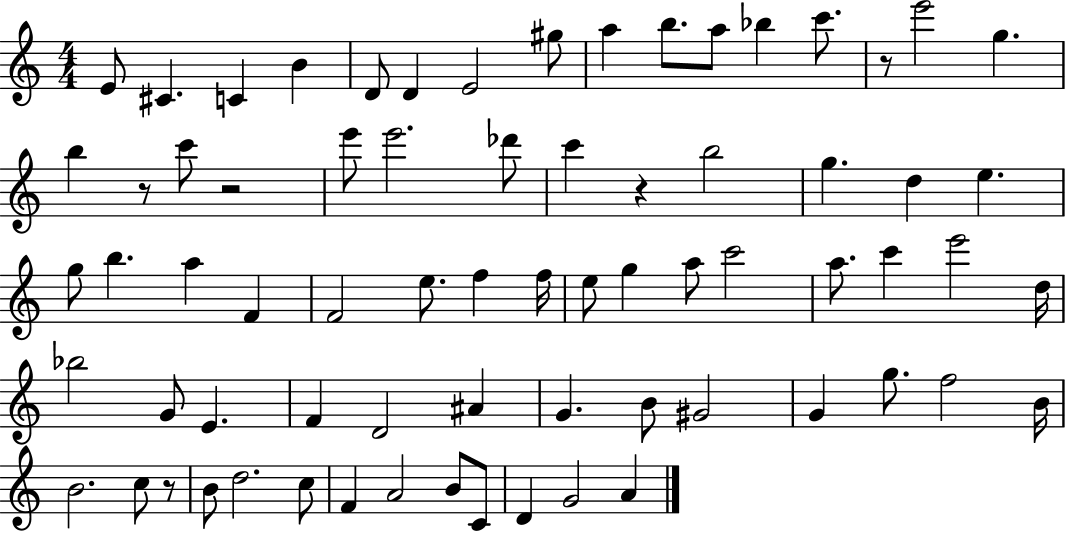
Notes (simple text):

E4/e C#4/q. C4/q B4/q D4/e D4/q E4/h G#5/e A5/q B5/e. A5/e Bb5/q C6/e. R/e E6/h G5/q. B5/q R/e C6/e R/h E6/e E6/h. Db6/e C6/q R/q B5/h G5/q. D5/q E5/q. G5/e B5/q. A5/q F4/q F4/h E5/e. F5/q F5/s E5/e G5/q A5/e C6/h A5/e. C6/q E6/h D5/s Bb5/h G4/e E4/q. F4/q D4/h A#4/q G4/q. B4/e G#4/h G4/q G5/e. F5/h B4/s B4/h. C5/e R/e B4/e D5/h. C5/e F4/q A4/h B4/e C4/e D4/q G4/h A4/q